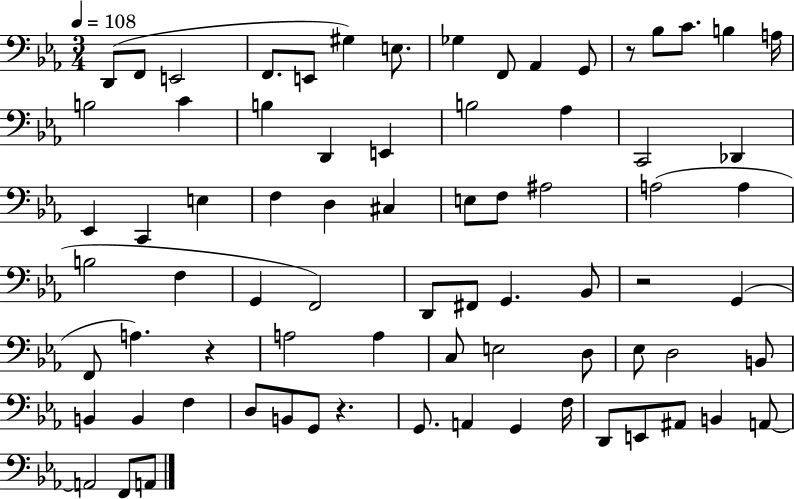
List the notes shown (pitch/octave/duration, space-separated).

D2/e F2/e E2/h F2/e. E2/e G#3/q E3/e. Gb3/q F2/e Ab2/q G2/e R/e Bb3/e C4/e. B3/q A3/s B3/h C4/q B3/q D2/q E2/q B3/h Ab3/q C2/h Db2/q Eb2/q C2/q E3/q F3/q D3/q C#3/q E3/e F3/e A#3/h A3/h A3/q B3/h F3/q G2/q F2/h D2/e F#2/e G2/q. Bb2/e R/h G2/q F2/e A3/q. R/q A3/h A3/q C3/e E3/h D3/e Eb3/e D3/h B2/e B2/q B2/q F3/q D3/e B2/e G2/e R/q. G2/e. A2/q G2/q F3/s D2/e E2/e A#2/e B2/q A2/e A2/h F2/e A2/e